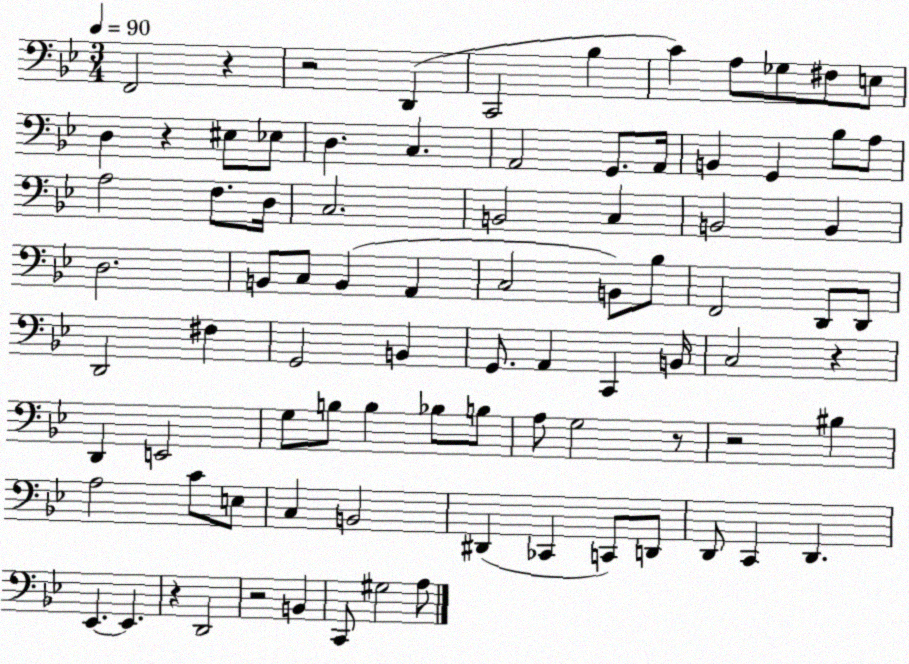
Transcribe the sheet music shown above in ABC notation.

X:1
T:
M:3/4
L:1/8
Q:1/4=90
K:Bb clef=bass
F,,4 z2 | z4 (D,,2 | C,,4 B,2 | C2) A, _G, ^F, =E, |
D,2 z2 ^E, _E, | D,3 C,3 | A,,4 G,,3/2 A,,/2 | =B,,2 G,,2 _B, A, |
A,4 F,3/2 D,/2 | C,6 | =B,,4 C,2 | =B,,4 =B,,2 |
D,6 | =B,, C, (=B,,2 A,,2 | C,4 =B,,) _B, | F,,4 D,, D,, |
D,,4 ^F,2 | G,,4 =B,,2 | G,,3/2 A,,2 C,,2 =B,,/2 | C,4 z2 |
D,,2 =E,,4 | G, =B, =B,2 _B, =B, | A, G,4 z | z4 ^B,2 |
A,4 C =E, | C,2 =B,,4 | (^D,,2 _C,,2 =C,,) =D,, | D,, C,,2 D,,3 |
E,,3- E,,3 | z2 D,,4 | z4 =B,,2 | C,, ^G,4 A, |]